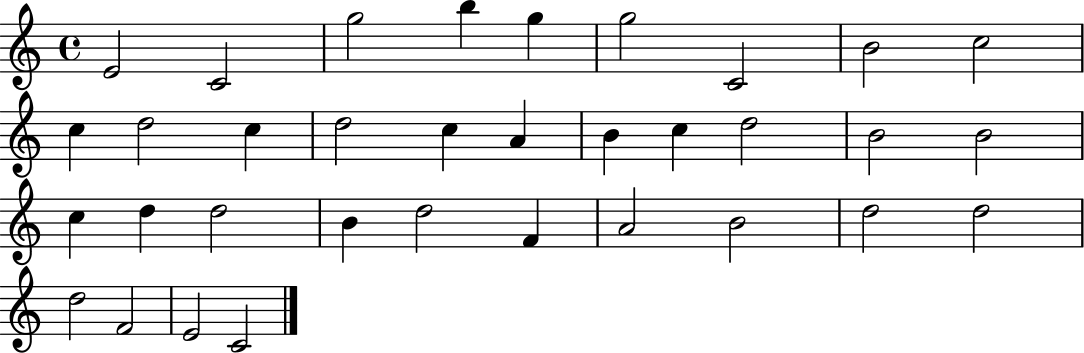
X:1
T:
M:C
L:1/8
K:C
E4 C4 | g4 b2 g2 | g4 C4 | B4 c4 |
c2 d4 c2 | d4 c2 A2 | B2 c2 d4 | B4 B4 |
c2 d2 d4 | B2 d4 F2 | A4 B4 | d4 d4 |
d4 F4 | E4 C4 |]